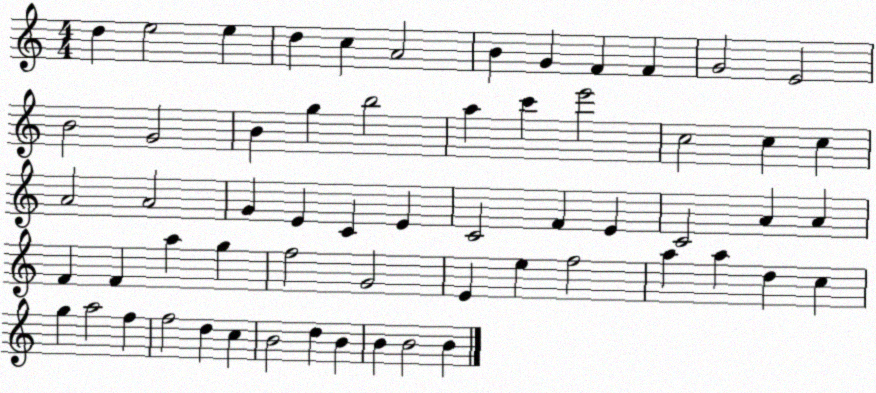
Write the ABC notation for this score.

X:1
T:
M:4/4
L:1/8
K:C
d2 e4 e2 | d2 c2 A4 | B2 G2 F2 F2 | G4 E4 |
B4 G4 | B2 g2 b4 | a2 c'2 e'4 | c4 c2 c2 |
A4 A4 | G2 E2 C2 E2 | C4 F2 E2 | C4 A2 A2 |
F2 F2 a2 g2 | f4 G4 | E2 e2 f4 | a2 a2 d2 c2 |
g2 a4 f2 | f4 d2 c2 | B4 d2 B2 | B2 B4 B2 |]